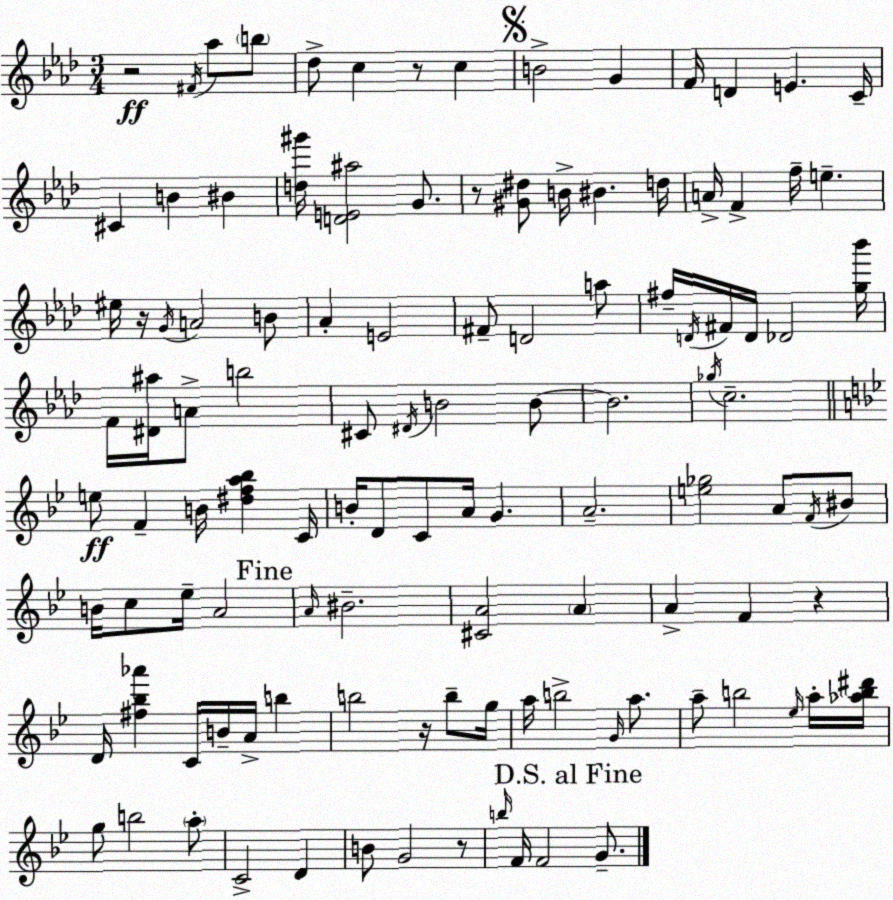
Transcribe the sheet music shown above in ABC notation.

X:1
T:
M:3/4
L:1/8
K:Ab
!ff!z4 {/^F/2} a =b | !accent!d c2 z c2 !segno!| !accent!=B4 G2 | F/2 =D2 =E3 !tenuto!C/2 |
^C2 =B2 ^B2 | [=d^g']/2 [=D=E^a]4 =G3/2 | z [^G^d] !accent!=B/2 ^B3 =d/2 | !accent!=A/2 !accent!F2 !tenuto!f/2 !tenuto!=e3 |
^e/2 z/2 {/G/2} =A4 =B | .A2 =E4 | !tenuto!^F =D4 =a | !tenuto!^f/2 {/=D/2} ^F/2 =D/2 _D4 [gb']/2 |
F/2 [^D^a]/2 !accent!=A =b4 | ^C {/^D/2} =B4 =B- | =B6 | {/_g/2} !tenuto!c6 ||
K:Bb
!ff!=e !tenuto!F2 =B/2 [^dfa_b]2 C/2 | .=B/2 D C A/2 G3 | !tenuto!A6 | [=e_g]4 A {/F/2} ^B |
=B/2 c !tenuto!e/2 A4 "^Fine"| {A/2} !tenuto!^B6 | [^CA]4 A2 | !accent!A2 F2 z2 |
D/2 [^fb_a']2 C/2 !tenuto!=B/2 !accent!=A/2 =b2 | =b4 z/2 !tenuto!=b g/2 | a/2 !accent!=b4 {G/2} a3/2 | !tenuto!a =b4 {e/2} .a/2 [_a=b^d']/2 |
g =b4 .a | !accent!C4 D2 | =B G4 z | {=b/2} F/2 F4 !tenuto!G3/2 "^D.S. al Fine"|]